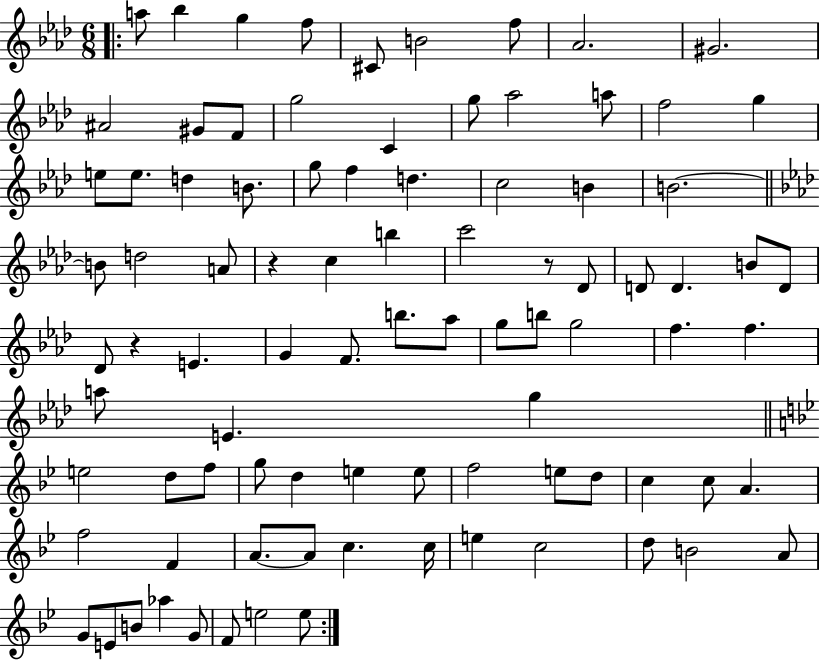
A5/e Bb5/q G5/q F5/e C#4/e B4/h F5/e Ab4/h. G#4/h. A#4/h G#4/e F4/e G5/h C4/q G5/e Ab5/h A5/e F5/h G5/q E5/e E5/e. D5/q B4/e. G5/e F5/q D5/q. C5/h B4/q B4/h. B4/e D5/h A4/e R/q C5/q B5/q C6/h R/e Db4/e D4/e D4/q. B4/e D4/e Db4/e R/q E4/q. G4/q F4/e. B5/e. Ab5/e G5/e B5/e G5/h F5/q. F5/q. A5/e E4/q. G5/q E5/h D5/e F5/e G5/e D5/q E5/q E5/e F5/h E5/e D5/e C5/q C5/e A4/q. F5/h F4/q A4/e. A4/e C5/q. C5/s E5/q C5/h D5/e B4/h A4/e G4/e E4/e B4/e Ab5/q G4/e F4/e E5/h E5/e